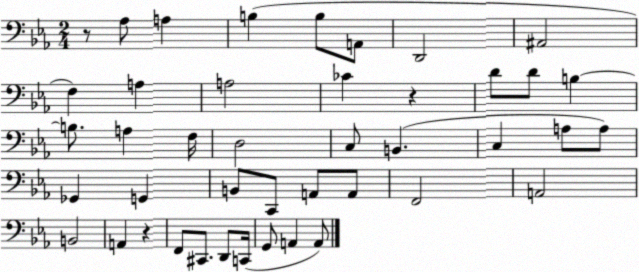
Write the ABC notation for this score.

X:1
T:
M:2/4
L:1/8
K:Eb clef=bass
z A, =A,2 | (=B,2 =B, =A,, | D,,4 | ^A,,4 |
F,2) =A,2 | =A,4 | _C2 z2 | D D =B,2- |
=B,3/2 =A,2 F,/2 | D,4 | C, (=B,,3 | C,2 =A, =A,) |
_G,,2 =G,,2 | =B,, C,, =A,, =A,, | F,,4 | =A,,4 |
=B,,4 | =A,,2 z2 | F,, ^C,,3/2 D,, (=C,,/2 | G,, =A,,2 =A,,) |]